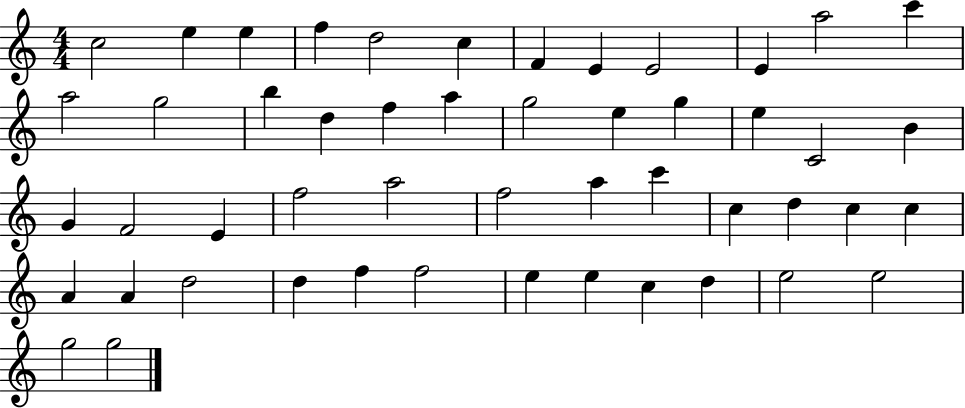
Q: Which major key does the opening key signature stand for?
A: C major